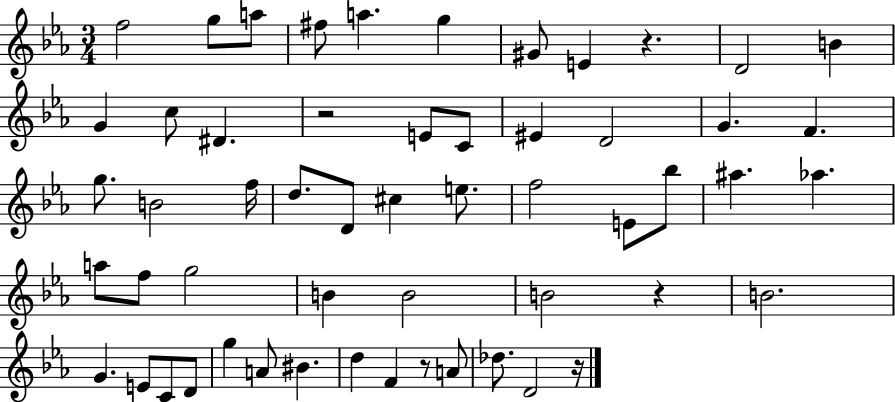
X:1
T:
M:3/4
L:1/8
K:Eb
f4 g =a | ^f =a3 g2 | ^G =E2 z3 | D4 =B2 |
G2 c ^D3 | z4 =E C | ^E2 D4 | G3 F3 |
g3/2 =B4 f/2 | d3/2 D ^c2 =e3/2 | f4 =E b | ^a3 _a3 |
=a f g4 | =B2 =B4 | =B4 z2 | =B6 |
G3 =E C D | g2 =A ^B3 | d2 F2 z =A | _d3/2 =D4 z/2 |]